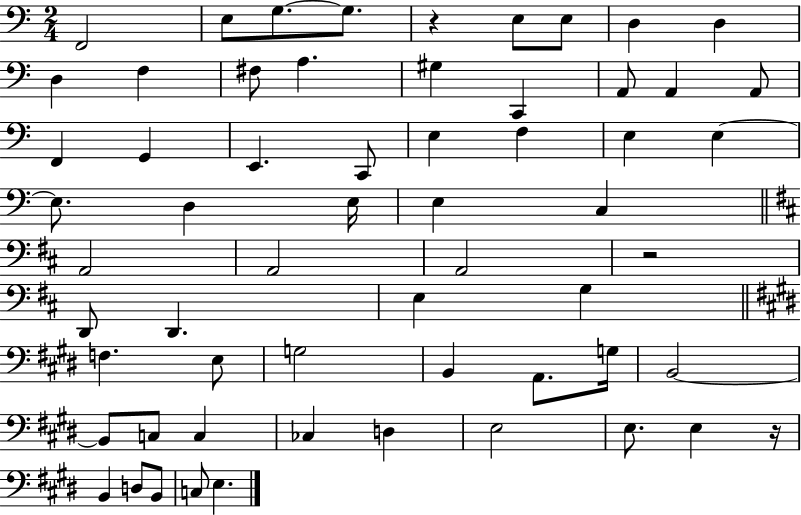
{
  \clef bass
  \numericTimeSignature
  \time 2/4
  \key c \major
  f,2 | e8 g8.~ g8. | r4 e8 e8 | d4 d4 | \break d4 f4 | fis8 a4. | gis4 c,4 | a,8 a,4 a,8 | \break f,4 g,4 | e,4. c,8 | e4 f4 | e4 e4~ | \break e8. d4 e16 | e4 c4 | \bar "||" \break \key d \major a,2 | a,2 | a,2 | r2 | \break d,8 d,4. | e4 g4 | \bar "||" \break \key e \major f4. e8 | g2 | b,4 a,8. g16 | b,2~ | \break b,8 c8 c4 | ces4 d4 | e2 | e8. e4 r16 | \break b,4 d8 b,8 | c8 e4. | \bar "|."
}